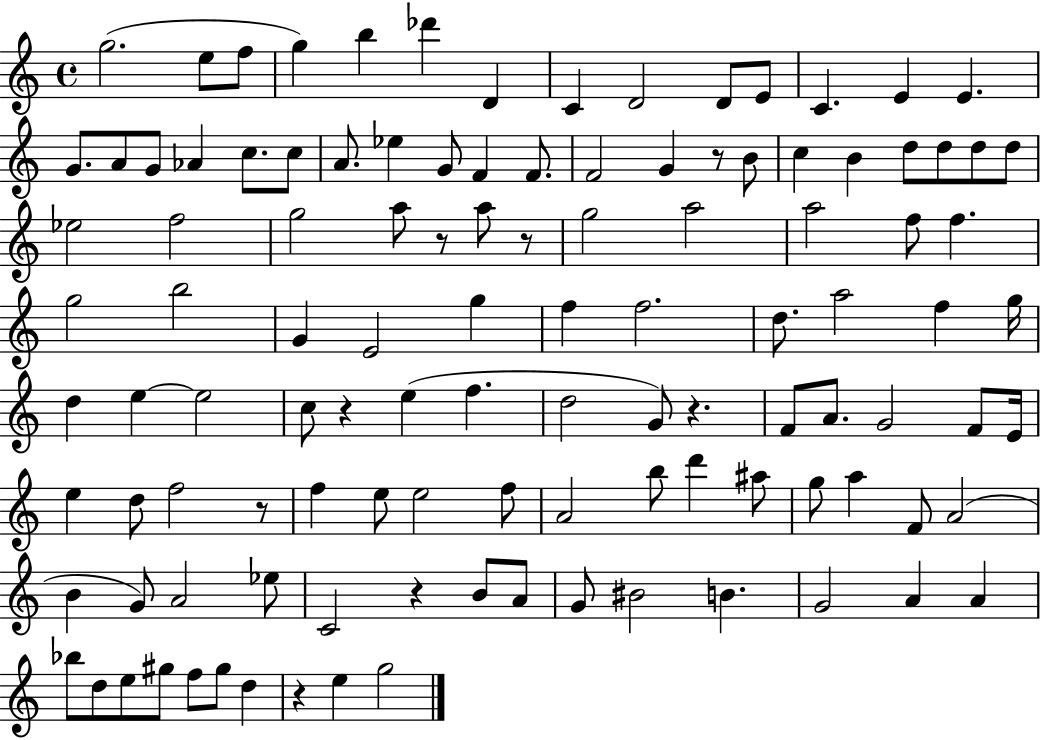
G5/h. E5/e F5/e G5/q B5/q Db6/q D4/q C4/q D4/h D4/e E4/e C4/q. E4/q E4/q. G4/e. A4/e G4/e Ab4/q C5/e. C5/e A4/e. Eb5/q G4/e F4/q F4/e. F4/h G4/q R/e B4/e C5/q B4/q D5/e D5/e D5/e D5/e Eb5/h F5/h G5/h A5/e R/e A5/e R/e G5/h A5/h A5/h F5/e F5/q. G5/h B5/h G4/q E4/h G5/q F5/q F5/h. D5/e. A5/h F5/q G5/s D5/q E5/q E5/h C5/e R/q E5/q F5/q. D5/h G4/e R/q. F4/e A4/e. G4/h F4/e E4/s E5/q D5/e F5/h R/e F5/q E5/e E5/h F5/e A4/h B5/e D6/q A#5/e G5/e A5/q F4/e A4/h B4/q G4/e A4/h Eb5/e C4/h R/q B4/e A4/e G4/e B#4/h B4/q. G4/h A4/q A4/q Bb5/e D5/e E5/e G#5/e F5/e G#5/e D5/q R/q E5/q G5/h